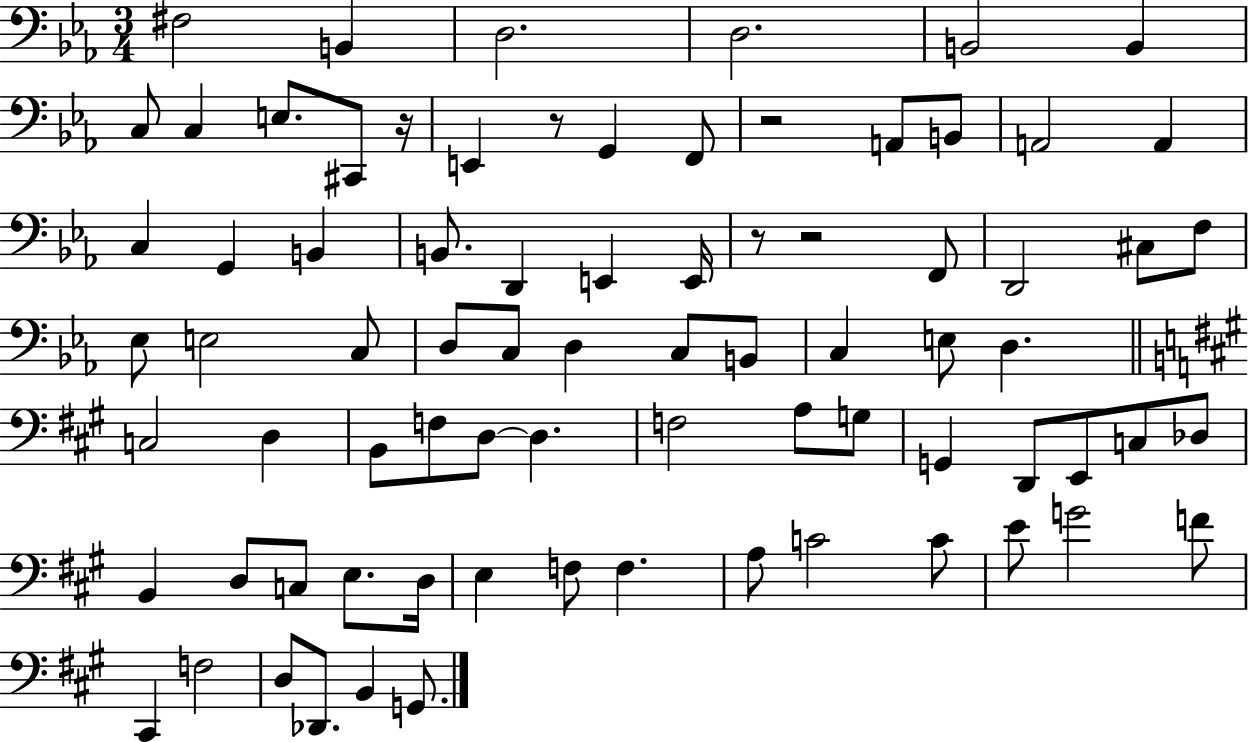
F#3/h B2/q D3/h. D3/h. B2/h B2/q C3/e C3/q E3/e. C#2/e R/s E2/q R/e G2/q F2/e R/h A2/e B2/e A2/h A2/q C3/q G2/q B2/q B2/e. D2/q E2/q E2/s R/e R/h F2/e D2/h C#3/e F3/e Eb3/e E3/h C3/e D3/e C3/e D3/q C3/e B2/e C3/q E3/e D3/q. C3/h D3/q B2/e F3/e D3/e D3/q. F3/h A3/e G3/e G2/q D2/e E2/e C3/e Db3/e B2/q D3/e C3/e E3/e. D3/s E3/q F3/e F3/q. A3/e C4/h C4/e E4/e G4/h F4/e C#2/q F3/h D3/e Db2/e. B2/q G2/e.